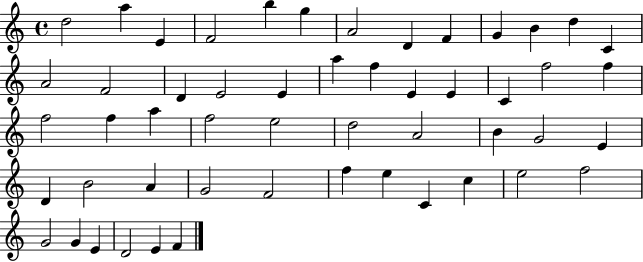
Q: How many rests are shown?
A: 0